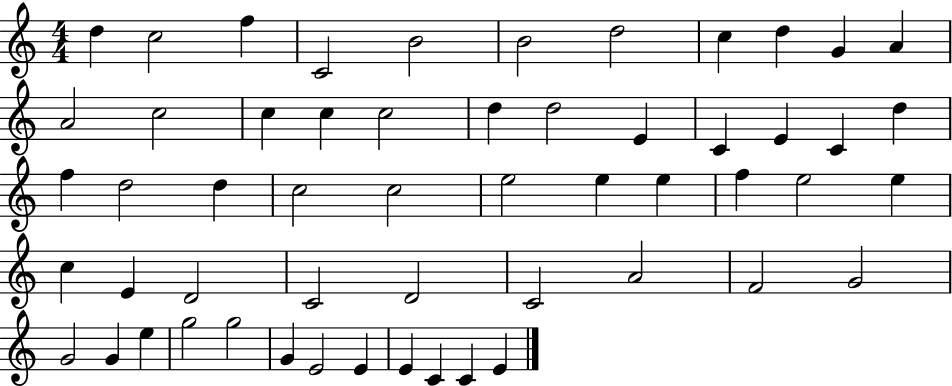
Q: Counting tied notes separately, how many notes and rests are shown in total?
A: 55